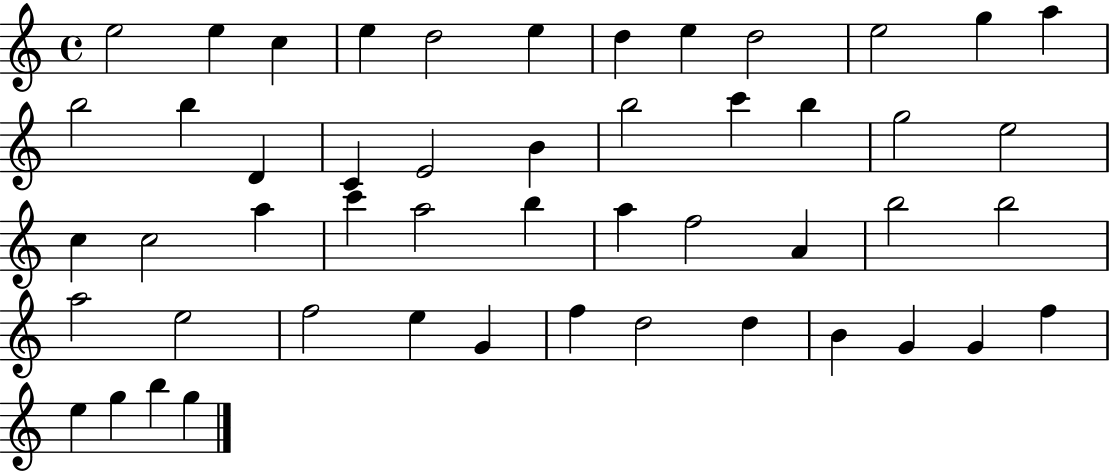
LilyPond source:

{
  \clef treble
  \time 4/4
  \defaultTimeSignature
  \key c \major
  e''2 e''4 c''4 | e''4 d''2 e''4 | d''4 e''4 d''2 | e''2 g''4 a''4 | \break b''2 b''4 d'4 | c'4 e'2 b'4 | b''2 c'''4 b''4 | g''2 e''2 | \break c''4 c''2 a''4 | c'''4 a''2 b''4 | a''4 f''2 a'4 | b''2 b''2 | \break a''2 e''2 | f''2 e''4 g'4 | f''4 d''2 d''4 | b'4 g'4 g'4 f''4 | \break e''4 g''4 b''4 g''4 | \bar "|."
}